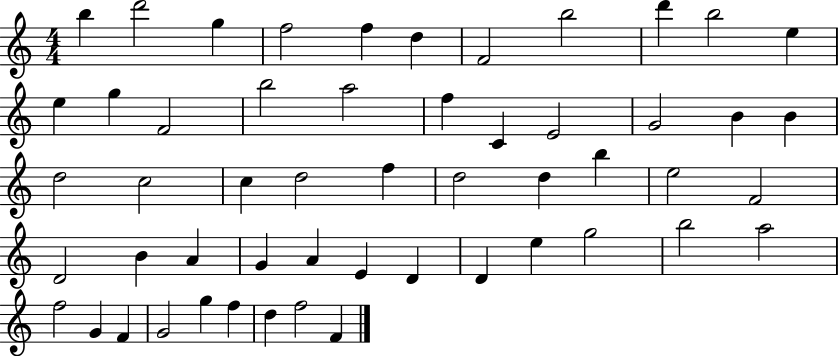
X:1
T:
M:4/4
L:1/8
K:C
b2 d'4 g2 | f4 f2 d2 | F4 b4 | d'2 b4 e2 |
e2 g2 F4 | b4 a4 | f2 C2 E4 | G4 B2 B2 |
d4 c4 | c2 d4 f2 | d4 d2 b2 | e4 F4 |
D4 B2 A2 | G2 A2 E2 D2 | D2 e2 g4 | b4 a4 |
f4 G2 F2 | G4 g2 f2 | d2 f4 F2 |]